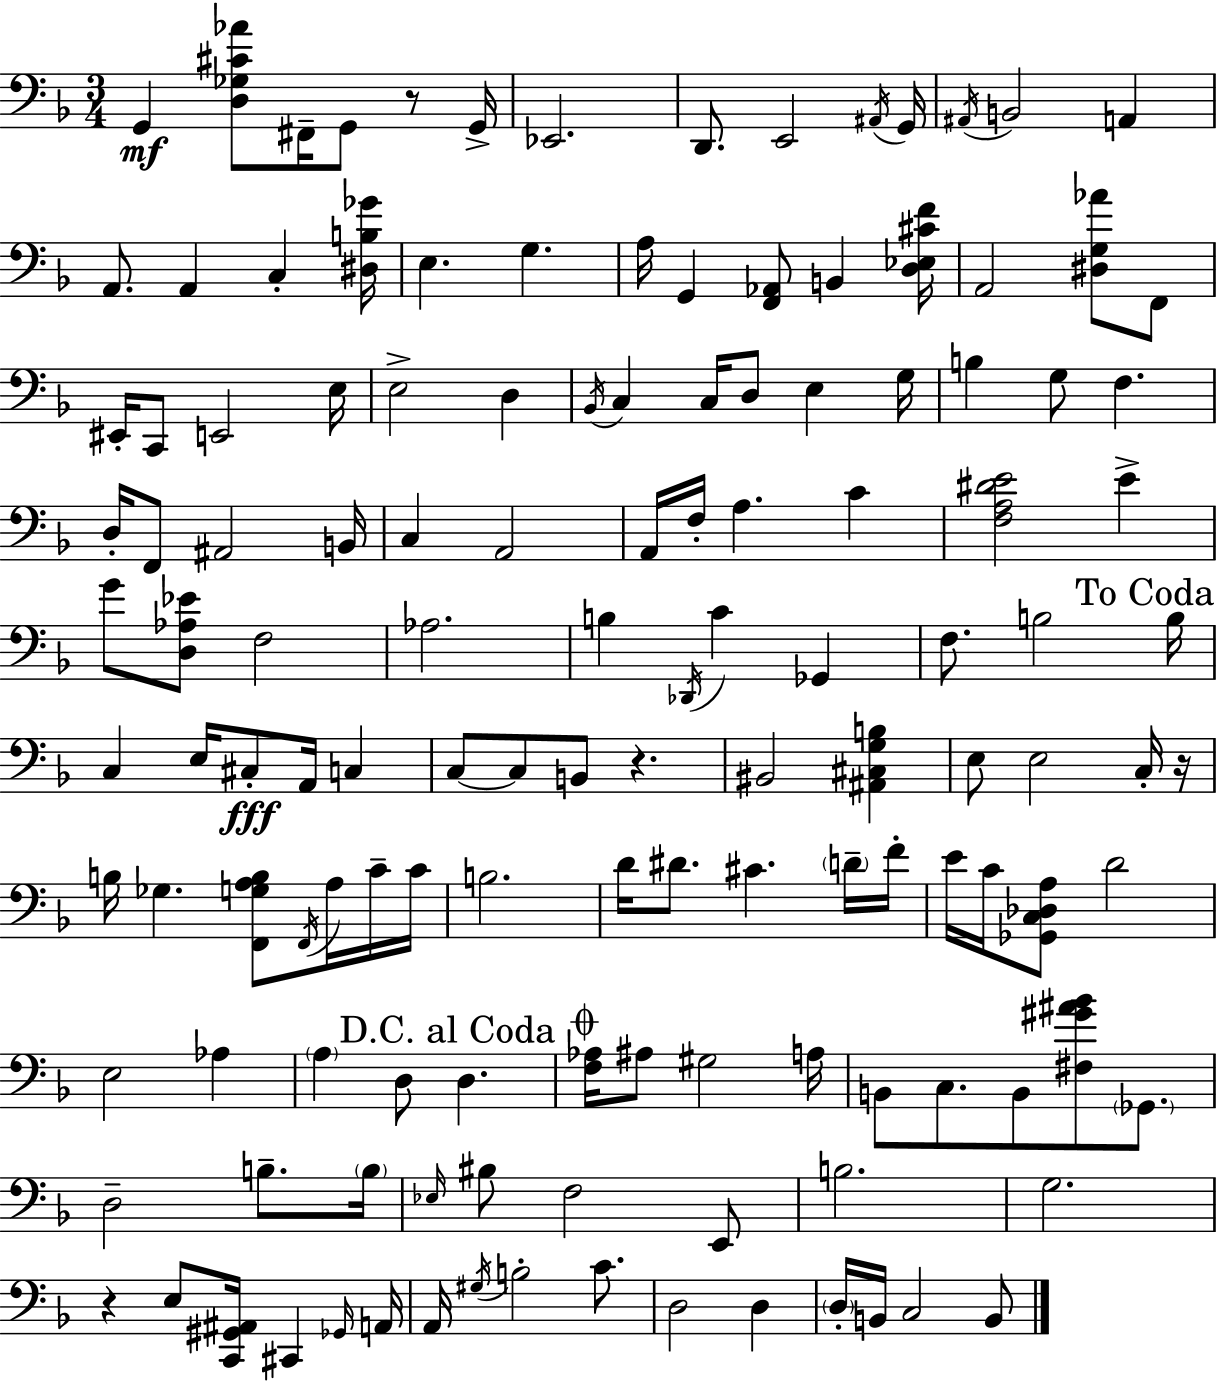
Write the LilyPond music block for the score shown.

{
  \clef bass
  \numericTimeSignature
  \time 3/4
  \key f \major
  g,4\mf <d ges cis' aes'>8 fis,16-- g,8 r8 g,16-> | ees,2. | d,8. e,2 \acciaccatura { ais,16 } g,16 | \acciaccatura { ais,16 } b,2 a,4 | \break a,8. a,4 c4-. <dis b ges'>16 | e4. g4. | a16 g,4 <f, aes,>8 b,4 <d ees cis' f'>16 | a,2 <dis g aes'>8 f,8 | \break eis,16-. c,8 e,2 e16 | e2-> d4 | \acciaccatura { bes,16 } c4 c16 d8 e4 g16 | b4 g8 f4. | \break d16-. f,8 ais,2 b,16 | c4 a,2 | a,16 f16-. a4. c'4 | <f a dis' e'>2 e'4-> | \break g'8 <d aes ees'>8 f2 | aes2. | b4 \acciaccatura { des,16 } c'4 ges,4 | f8. b2 b16 | \break \once \override Score.RehearsalMark.break-visibility = #begin-of-line-invisible \once \override Score.RehearsalMark.self-alignment-X = #RIGHT \mark "To Coda" c4 e16 cis8-.\fff a,16 c4 | c8~ c8 b,8 r4. | bis,2 <ais, cis g b>4 | e8 e2 c16-. r16 | \break b16 ges4. <f, g a b>8 \acciaccatura { f,16 } a16 c'16-- c'16 | b2. | d'16 dis'8. cis'4. \parenthesize d'16-- f'16-. | e'16 c'16 <ges, c des a>8 d'2 | \break e2 aes4 | \parenthesize a4 d8 d4. | \once \override Score.RehearsalMark.break-visibility = #begin-of-line-invisible \once \override Score.RehearsalMark.self-alignment-X = #RIGHT \mark "D.C. al Coda" <>^\markup { \musicglyph "scripts.coda" } <f aes>16 ais8 gis2 a16 | b,8 c8. b,8 <fis gis' ais' bes'>8 \parenthesize ges,8. | \break d2-- b8.-- \parenthesize b16 | \grace { ees16 } bis8 f2 e,8 | b2. | g2. | \break r4 e8 <c, gis, ais,>16 cis,4 \grace { ges,16 } a,16 | a,16 \acciaccatura { gis16 } b2-. c'8. | d2 d4 | \parenthesize d16-. b,16 c2 b,8 | \break \bar "|."
}